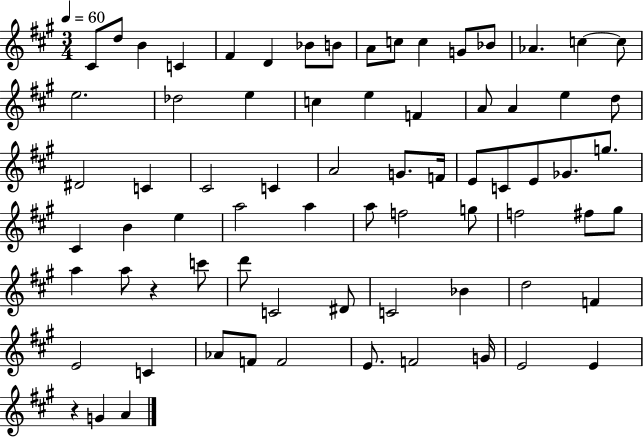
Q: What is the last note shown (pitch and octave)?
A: A4